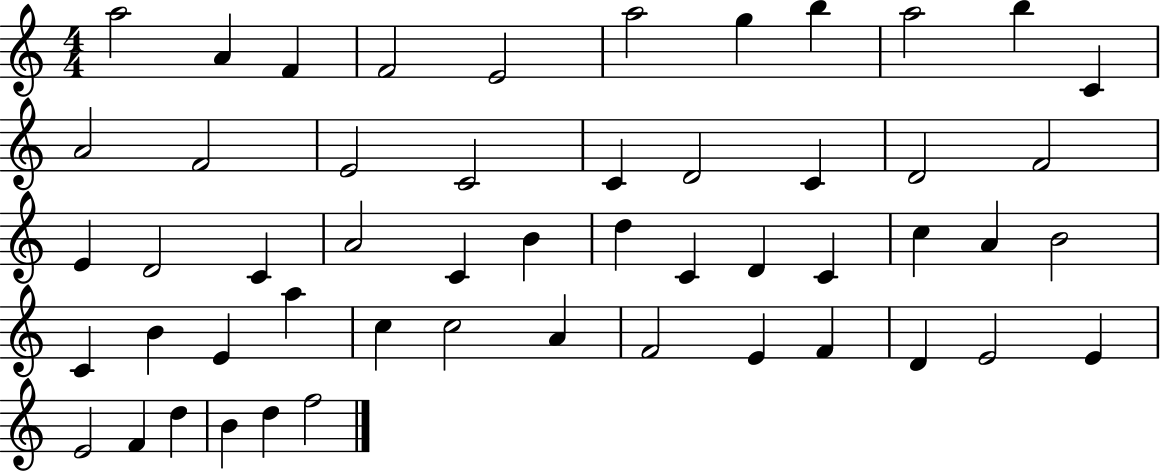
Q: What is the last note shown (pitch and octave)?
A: F5